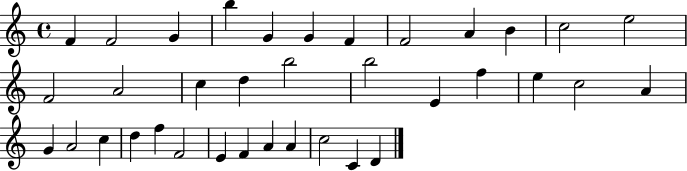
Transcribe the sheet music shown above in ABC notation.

X:1
T:
M:C
L:1/8
K:C
F2 F4 G2 | b2 G2 G2 F2 | F4 A2 B2 | c4 e4 |
F4 A4 | c2 d2 b4 | b4 E2 f2 | e2 c4 A2 |
G2 A4 c2 | d2 f2 F4 | E2 F2 A2 A2 | c4 C2 D2 |]